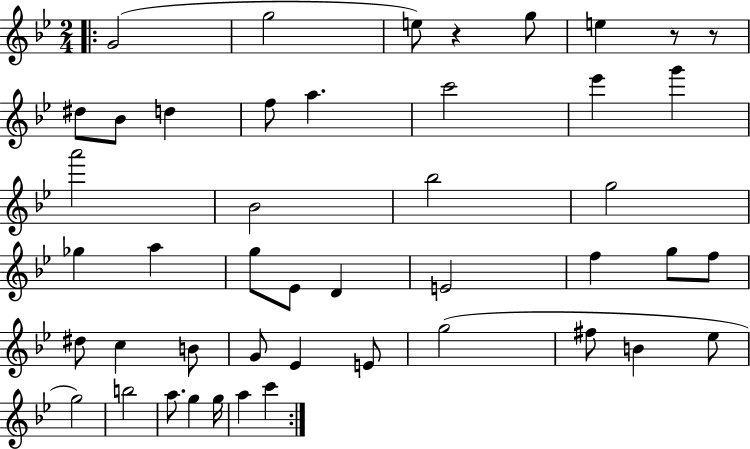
X:1
T:
M:2/4
L:1/8
K:Bb
|: (G4 | g4 | =e) z2 g | =e2 z z |
^d B =d2 | f a3 | c'4 | e'2 g'2 |
a'4 | B4 | b4 | g4 |
_g2 a2 | g E D2 | =E4 | f2 g f |
^d c2 =B | G E2 =E | (g4 | ^f =B2 e |
g4) | =b4 | a3/2 g2 g/2 | a2 c'2 :|